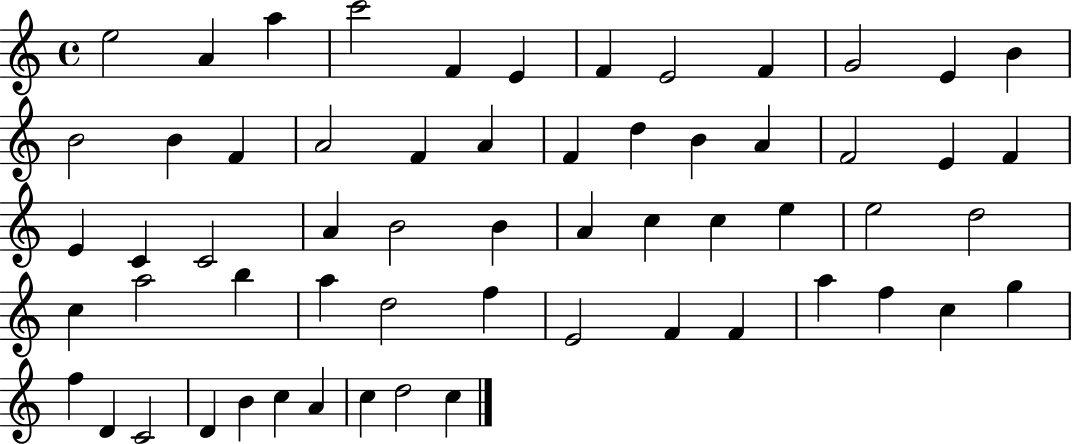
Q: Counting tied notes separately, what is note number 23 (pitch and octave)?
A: F4